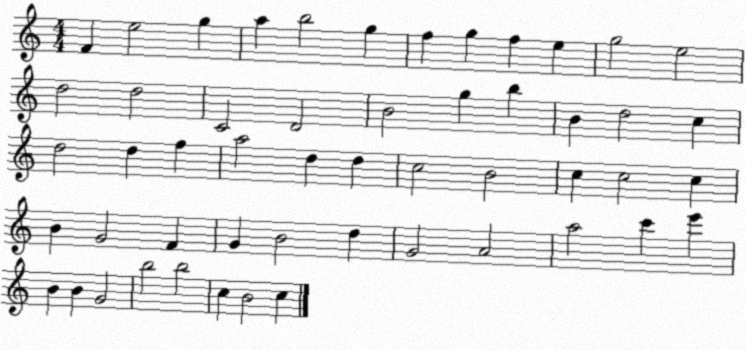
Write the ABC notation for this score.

X:1
T:
M:4/4
L:1/8
K:C
F2 e4 g2 | a2 b4 g2 | f2 g2 f2 e2 | g4 e4 |
d4 d4 | C4 D4 | B4 g2 b2 | B2 d4 c2 |
d4 d2 f2 | a4 d2 d2 | c4 B4 | c2 c4 c2 |
B2 G4 F2 | G2 B4 d2 | G4 A4 | a4 c'2 e'2 |
B2 B2 G4 | b4 b4 | c2 B4 c2 |]